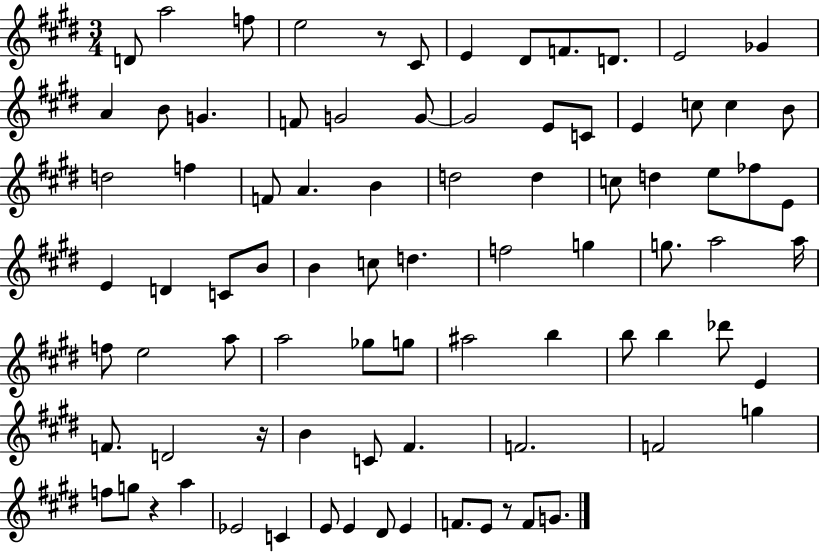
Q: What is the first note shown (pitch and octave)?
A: D4